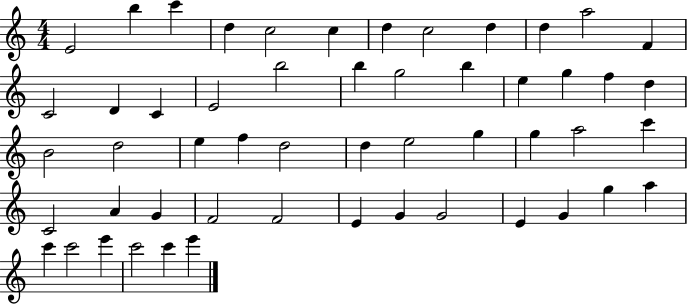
E4/h B5/q C6/q D5/q C5/h C5/q D5/q C5/h D5/q D5/q A5/h F4/q C4/h D4/q C4/q E4/h B5/h B5/q G5/h B5/q E5/q G5/q F5/q D5/q B4/h D5/h E5/q F5/q D5/h D5/q E5/h G5/q G5/q A5/h C6/q C4/h A4/q G4/q F4/h F4/h E4/q G4/q G4/h E4/q G4/q G5/q A5/q C6/q C6/h E6/q C6/h C6/q E6/q